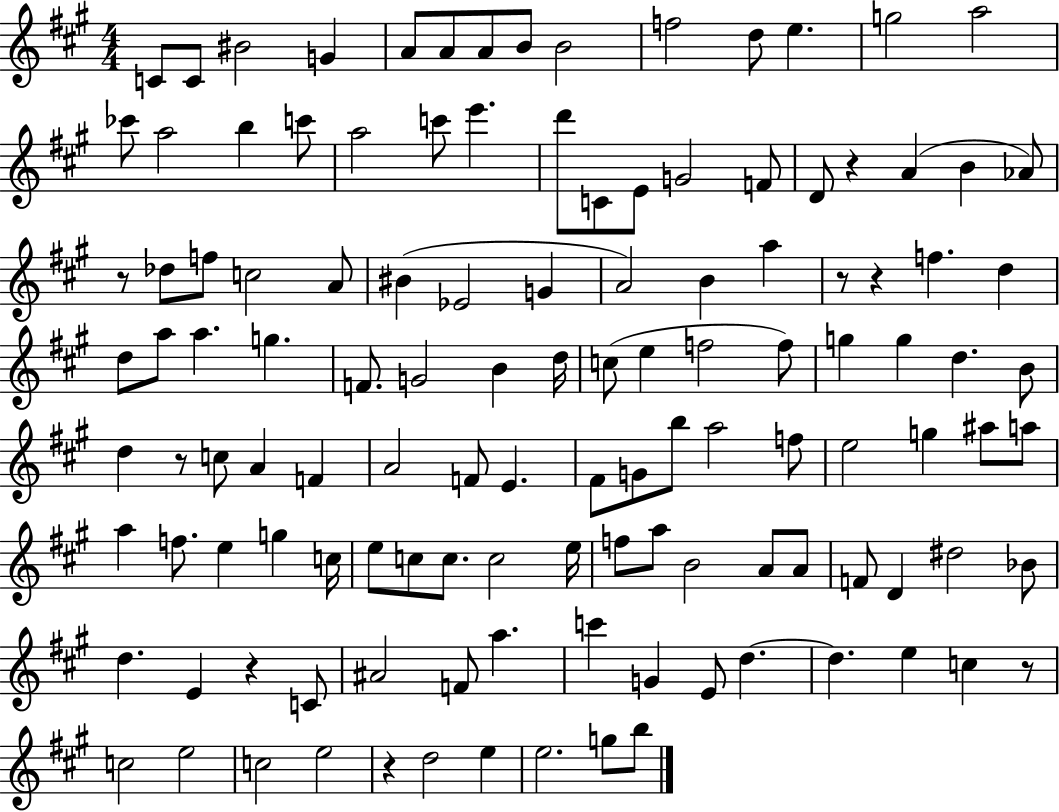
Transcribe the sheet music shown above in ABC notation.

X:1
T:
M:4/4
L:1/8
K:A
=C =C ^B4 =G2 | A A A B B4 | =f4 d e3 | =g4 a4 |
_c' a4 b2 =c' | a4 =c' e'3 | d' =C E =G4 =F | D z2 (A2 B2 _A) |
z _d =f =c4 A | (^B2 _E4 =G2 | A4) B2 a2 | z z2 =f3 d2 |
d a a3 =g3 | =F3/2 =G4 B2 d/2 | (=c e2 =f4 =f) | =g2 =g2 d3 B |
d2 z =c A2 =F2 | A4 =F E3 | F =G b a4 =f | e4 =g2 ^a =a |
a2 =f3/2 e2 =g2 =c/2 | e =c =c3/2 =c4 e/2 | =f a B4 A A | =F D2 ^d4 _B |
d3 E2 z2 =C | ^A4 =F =a3 | =c'2 =G2 E d3- | d3 e2 =c2 z |
=c4 e4 | =c4 e4 | z2 d4 e2 | e6 =g b |]